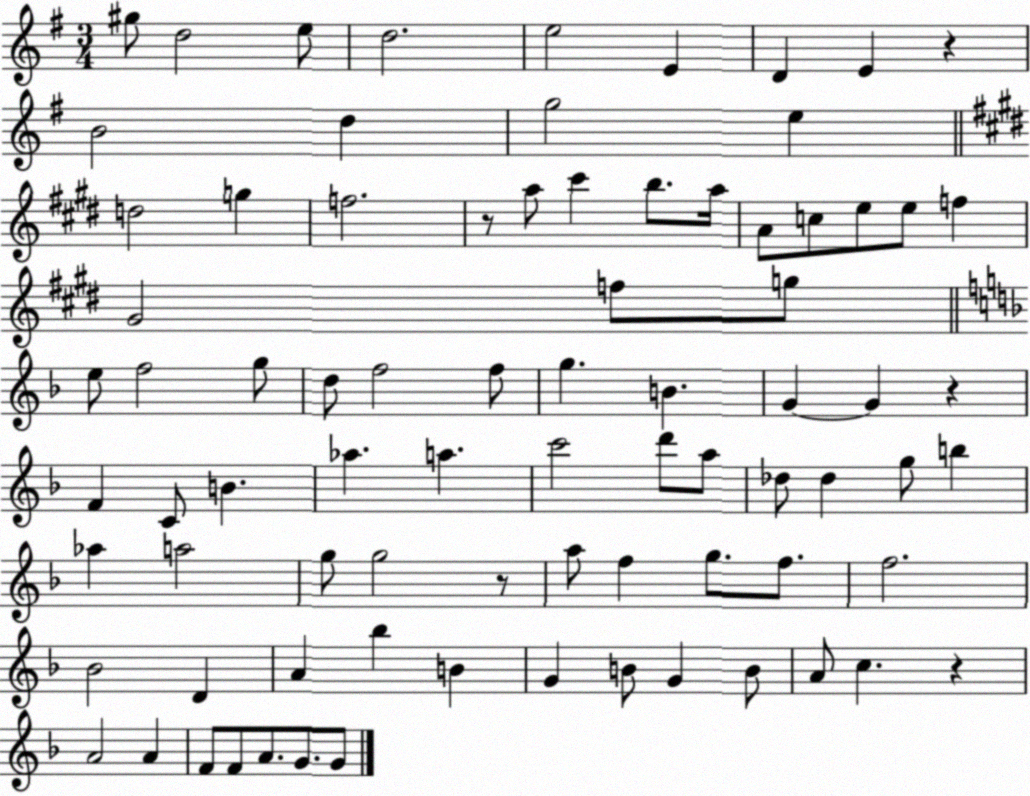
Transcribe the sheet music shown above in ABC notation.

X:1
T:
M:3/4
L:1/8
K:G
^g d4 e | d6 | e4 E2 | D2 E2 z2 |
B4 d2 | g4 e2 ||
K:E
=d4 =g2 | =f6 | z a c'2 b3/2 a/2 | A =c e e =f2 |
G4 =f =g ||
K:F
e f4 g | d f4 f | g3 =B3 | G2- G2 z2 |
F2 C =B3 | _a3 =a3 | c'4 d' a | _d _d2 g =b2 |
_a2 =a4 | g g4 z | a f2 g3/2 f3/2 | f6 |
B4 D2 | A2 b2 =B2 | G2 =B G2 =B | A c3 z2 |
A4 A2 | F F A3/2 G3/2 G |]